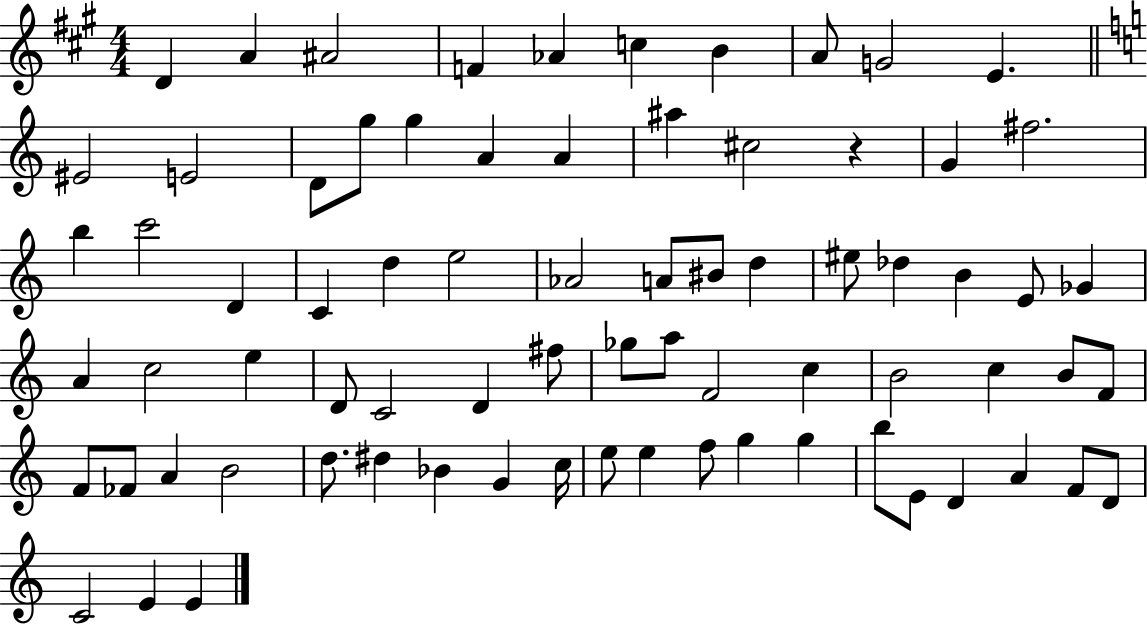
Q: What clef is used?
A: treble